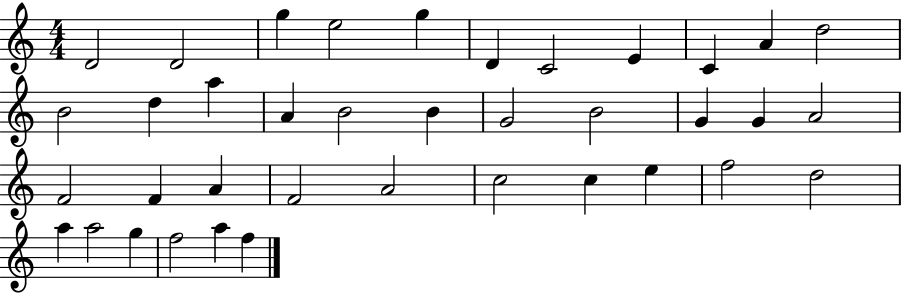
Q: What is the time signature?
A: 4/4